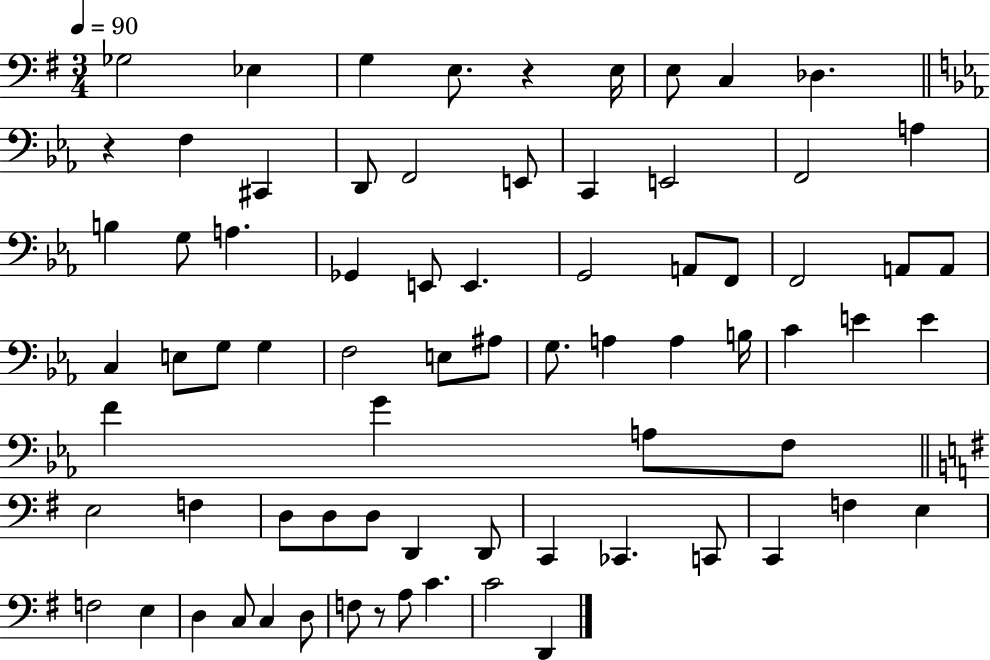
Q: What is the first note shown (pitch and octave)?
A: Gb3